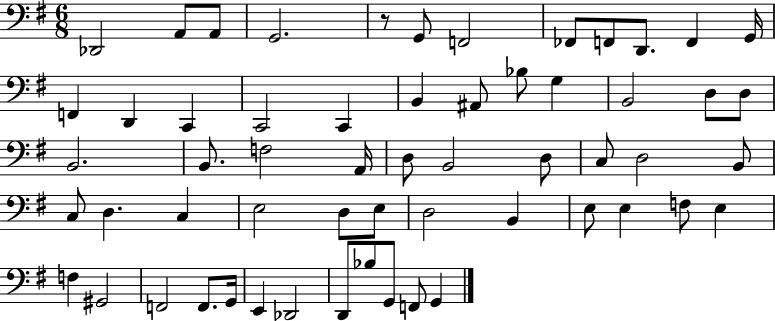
Db2/h A2/e A2/e G2/h. R/e G2/e F2/h Fb2/e F2/e D2/e. F2/q G2/s F2/q D2/q C2/q C2/h C2/q B2/q A#2/e Bb3/e G3/q B2/h D3/e D3/e B2/h. B2/e. F3/h A2/s D3/e B2/h D3/e C3/e D3/h B2/e C3/e D3/q. C3/q E3/h D3/e E3/e D3/h B2/q E3/e E3/q F3/e E3/q F3/q G#2/h F2/h F2/e. G2/s E2/q Db2/h D2/e Bb3/e G2/e F2/e G2/q